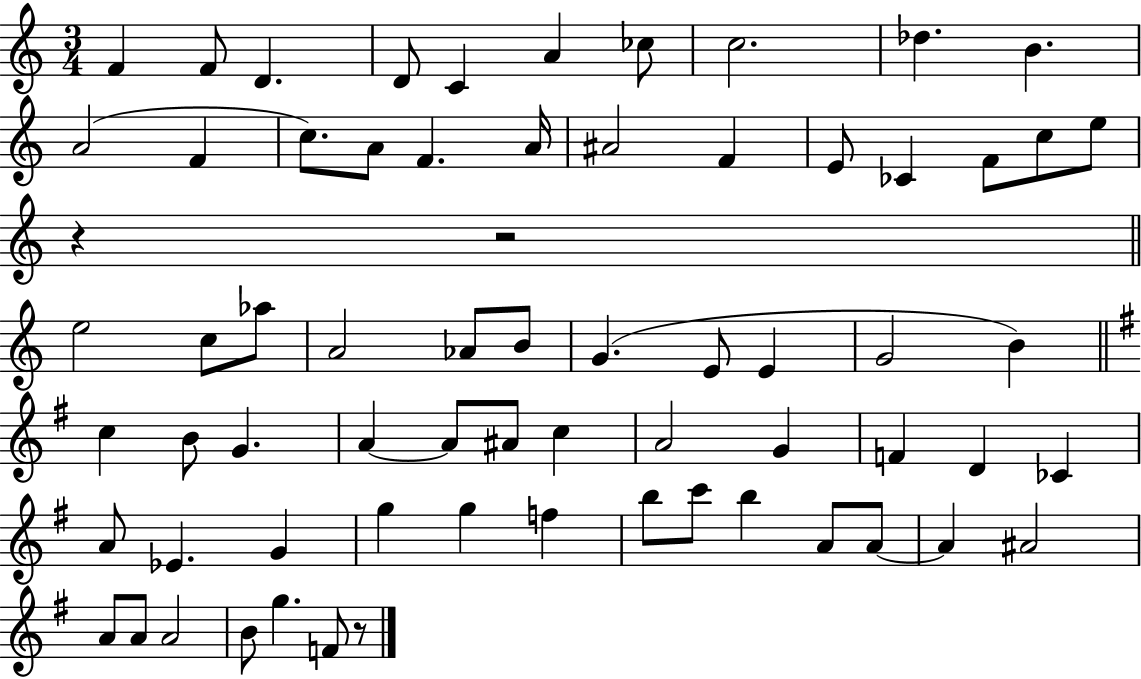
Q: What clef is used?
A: treble